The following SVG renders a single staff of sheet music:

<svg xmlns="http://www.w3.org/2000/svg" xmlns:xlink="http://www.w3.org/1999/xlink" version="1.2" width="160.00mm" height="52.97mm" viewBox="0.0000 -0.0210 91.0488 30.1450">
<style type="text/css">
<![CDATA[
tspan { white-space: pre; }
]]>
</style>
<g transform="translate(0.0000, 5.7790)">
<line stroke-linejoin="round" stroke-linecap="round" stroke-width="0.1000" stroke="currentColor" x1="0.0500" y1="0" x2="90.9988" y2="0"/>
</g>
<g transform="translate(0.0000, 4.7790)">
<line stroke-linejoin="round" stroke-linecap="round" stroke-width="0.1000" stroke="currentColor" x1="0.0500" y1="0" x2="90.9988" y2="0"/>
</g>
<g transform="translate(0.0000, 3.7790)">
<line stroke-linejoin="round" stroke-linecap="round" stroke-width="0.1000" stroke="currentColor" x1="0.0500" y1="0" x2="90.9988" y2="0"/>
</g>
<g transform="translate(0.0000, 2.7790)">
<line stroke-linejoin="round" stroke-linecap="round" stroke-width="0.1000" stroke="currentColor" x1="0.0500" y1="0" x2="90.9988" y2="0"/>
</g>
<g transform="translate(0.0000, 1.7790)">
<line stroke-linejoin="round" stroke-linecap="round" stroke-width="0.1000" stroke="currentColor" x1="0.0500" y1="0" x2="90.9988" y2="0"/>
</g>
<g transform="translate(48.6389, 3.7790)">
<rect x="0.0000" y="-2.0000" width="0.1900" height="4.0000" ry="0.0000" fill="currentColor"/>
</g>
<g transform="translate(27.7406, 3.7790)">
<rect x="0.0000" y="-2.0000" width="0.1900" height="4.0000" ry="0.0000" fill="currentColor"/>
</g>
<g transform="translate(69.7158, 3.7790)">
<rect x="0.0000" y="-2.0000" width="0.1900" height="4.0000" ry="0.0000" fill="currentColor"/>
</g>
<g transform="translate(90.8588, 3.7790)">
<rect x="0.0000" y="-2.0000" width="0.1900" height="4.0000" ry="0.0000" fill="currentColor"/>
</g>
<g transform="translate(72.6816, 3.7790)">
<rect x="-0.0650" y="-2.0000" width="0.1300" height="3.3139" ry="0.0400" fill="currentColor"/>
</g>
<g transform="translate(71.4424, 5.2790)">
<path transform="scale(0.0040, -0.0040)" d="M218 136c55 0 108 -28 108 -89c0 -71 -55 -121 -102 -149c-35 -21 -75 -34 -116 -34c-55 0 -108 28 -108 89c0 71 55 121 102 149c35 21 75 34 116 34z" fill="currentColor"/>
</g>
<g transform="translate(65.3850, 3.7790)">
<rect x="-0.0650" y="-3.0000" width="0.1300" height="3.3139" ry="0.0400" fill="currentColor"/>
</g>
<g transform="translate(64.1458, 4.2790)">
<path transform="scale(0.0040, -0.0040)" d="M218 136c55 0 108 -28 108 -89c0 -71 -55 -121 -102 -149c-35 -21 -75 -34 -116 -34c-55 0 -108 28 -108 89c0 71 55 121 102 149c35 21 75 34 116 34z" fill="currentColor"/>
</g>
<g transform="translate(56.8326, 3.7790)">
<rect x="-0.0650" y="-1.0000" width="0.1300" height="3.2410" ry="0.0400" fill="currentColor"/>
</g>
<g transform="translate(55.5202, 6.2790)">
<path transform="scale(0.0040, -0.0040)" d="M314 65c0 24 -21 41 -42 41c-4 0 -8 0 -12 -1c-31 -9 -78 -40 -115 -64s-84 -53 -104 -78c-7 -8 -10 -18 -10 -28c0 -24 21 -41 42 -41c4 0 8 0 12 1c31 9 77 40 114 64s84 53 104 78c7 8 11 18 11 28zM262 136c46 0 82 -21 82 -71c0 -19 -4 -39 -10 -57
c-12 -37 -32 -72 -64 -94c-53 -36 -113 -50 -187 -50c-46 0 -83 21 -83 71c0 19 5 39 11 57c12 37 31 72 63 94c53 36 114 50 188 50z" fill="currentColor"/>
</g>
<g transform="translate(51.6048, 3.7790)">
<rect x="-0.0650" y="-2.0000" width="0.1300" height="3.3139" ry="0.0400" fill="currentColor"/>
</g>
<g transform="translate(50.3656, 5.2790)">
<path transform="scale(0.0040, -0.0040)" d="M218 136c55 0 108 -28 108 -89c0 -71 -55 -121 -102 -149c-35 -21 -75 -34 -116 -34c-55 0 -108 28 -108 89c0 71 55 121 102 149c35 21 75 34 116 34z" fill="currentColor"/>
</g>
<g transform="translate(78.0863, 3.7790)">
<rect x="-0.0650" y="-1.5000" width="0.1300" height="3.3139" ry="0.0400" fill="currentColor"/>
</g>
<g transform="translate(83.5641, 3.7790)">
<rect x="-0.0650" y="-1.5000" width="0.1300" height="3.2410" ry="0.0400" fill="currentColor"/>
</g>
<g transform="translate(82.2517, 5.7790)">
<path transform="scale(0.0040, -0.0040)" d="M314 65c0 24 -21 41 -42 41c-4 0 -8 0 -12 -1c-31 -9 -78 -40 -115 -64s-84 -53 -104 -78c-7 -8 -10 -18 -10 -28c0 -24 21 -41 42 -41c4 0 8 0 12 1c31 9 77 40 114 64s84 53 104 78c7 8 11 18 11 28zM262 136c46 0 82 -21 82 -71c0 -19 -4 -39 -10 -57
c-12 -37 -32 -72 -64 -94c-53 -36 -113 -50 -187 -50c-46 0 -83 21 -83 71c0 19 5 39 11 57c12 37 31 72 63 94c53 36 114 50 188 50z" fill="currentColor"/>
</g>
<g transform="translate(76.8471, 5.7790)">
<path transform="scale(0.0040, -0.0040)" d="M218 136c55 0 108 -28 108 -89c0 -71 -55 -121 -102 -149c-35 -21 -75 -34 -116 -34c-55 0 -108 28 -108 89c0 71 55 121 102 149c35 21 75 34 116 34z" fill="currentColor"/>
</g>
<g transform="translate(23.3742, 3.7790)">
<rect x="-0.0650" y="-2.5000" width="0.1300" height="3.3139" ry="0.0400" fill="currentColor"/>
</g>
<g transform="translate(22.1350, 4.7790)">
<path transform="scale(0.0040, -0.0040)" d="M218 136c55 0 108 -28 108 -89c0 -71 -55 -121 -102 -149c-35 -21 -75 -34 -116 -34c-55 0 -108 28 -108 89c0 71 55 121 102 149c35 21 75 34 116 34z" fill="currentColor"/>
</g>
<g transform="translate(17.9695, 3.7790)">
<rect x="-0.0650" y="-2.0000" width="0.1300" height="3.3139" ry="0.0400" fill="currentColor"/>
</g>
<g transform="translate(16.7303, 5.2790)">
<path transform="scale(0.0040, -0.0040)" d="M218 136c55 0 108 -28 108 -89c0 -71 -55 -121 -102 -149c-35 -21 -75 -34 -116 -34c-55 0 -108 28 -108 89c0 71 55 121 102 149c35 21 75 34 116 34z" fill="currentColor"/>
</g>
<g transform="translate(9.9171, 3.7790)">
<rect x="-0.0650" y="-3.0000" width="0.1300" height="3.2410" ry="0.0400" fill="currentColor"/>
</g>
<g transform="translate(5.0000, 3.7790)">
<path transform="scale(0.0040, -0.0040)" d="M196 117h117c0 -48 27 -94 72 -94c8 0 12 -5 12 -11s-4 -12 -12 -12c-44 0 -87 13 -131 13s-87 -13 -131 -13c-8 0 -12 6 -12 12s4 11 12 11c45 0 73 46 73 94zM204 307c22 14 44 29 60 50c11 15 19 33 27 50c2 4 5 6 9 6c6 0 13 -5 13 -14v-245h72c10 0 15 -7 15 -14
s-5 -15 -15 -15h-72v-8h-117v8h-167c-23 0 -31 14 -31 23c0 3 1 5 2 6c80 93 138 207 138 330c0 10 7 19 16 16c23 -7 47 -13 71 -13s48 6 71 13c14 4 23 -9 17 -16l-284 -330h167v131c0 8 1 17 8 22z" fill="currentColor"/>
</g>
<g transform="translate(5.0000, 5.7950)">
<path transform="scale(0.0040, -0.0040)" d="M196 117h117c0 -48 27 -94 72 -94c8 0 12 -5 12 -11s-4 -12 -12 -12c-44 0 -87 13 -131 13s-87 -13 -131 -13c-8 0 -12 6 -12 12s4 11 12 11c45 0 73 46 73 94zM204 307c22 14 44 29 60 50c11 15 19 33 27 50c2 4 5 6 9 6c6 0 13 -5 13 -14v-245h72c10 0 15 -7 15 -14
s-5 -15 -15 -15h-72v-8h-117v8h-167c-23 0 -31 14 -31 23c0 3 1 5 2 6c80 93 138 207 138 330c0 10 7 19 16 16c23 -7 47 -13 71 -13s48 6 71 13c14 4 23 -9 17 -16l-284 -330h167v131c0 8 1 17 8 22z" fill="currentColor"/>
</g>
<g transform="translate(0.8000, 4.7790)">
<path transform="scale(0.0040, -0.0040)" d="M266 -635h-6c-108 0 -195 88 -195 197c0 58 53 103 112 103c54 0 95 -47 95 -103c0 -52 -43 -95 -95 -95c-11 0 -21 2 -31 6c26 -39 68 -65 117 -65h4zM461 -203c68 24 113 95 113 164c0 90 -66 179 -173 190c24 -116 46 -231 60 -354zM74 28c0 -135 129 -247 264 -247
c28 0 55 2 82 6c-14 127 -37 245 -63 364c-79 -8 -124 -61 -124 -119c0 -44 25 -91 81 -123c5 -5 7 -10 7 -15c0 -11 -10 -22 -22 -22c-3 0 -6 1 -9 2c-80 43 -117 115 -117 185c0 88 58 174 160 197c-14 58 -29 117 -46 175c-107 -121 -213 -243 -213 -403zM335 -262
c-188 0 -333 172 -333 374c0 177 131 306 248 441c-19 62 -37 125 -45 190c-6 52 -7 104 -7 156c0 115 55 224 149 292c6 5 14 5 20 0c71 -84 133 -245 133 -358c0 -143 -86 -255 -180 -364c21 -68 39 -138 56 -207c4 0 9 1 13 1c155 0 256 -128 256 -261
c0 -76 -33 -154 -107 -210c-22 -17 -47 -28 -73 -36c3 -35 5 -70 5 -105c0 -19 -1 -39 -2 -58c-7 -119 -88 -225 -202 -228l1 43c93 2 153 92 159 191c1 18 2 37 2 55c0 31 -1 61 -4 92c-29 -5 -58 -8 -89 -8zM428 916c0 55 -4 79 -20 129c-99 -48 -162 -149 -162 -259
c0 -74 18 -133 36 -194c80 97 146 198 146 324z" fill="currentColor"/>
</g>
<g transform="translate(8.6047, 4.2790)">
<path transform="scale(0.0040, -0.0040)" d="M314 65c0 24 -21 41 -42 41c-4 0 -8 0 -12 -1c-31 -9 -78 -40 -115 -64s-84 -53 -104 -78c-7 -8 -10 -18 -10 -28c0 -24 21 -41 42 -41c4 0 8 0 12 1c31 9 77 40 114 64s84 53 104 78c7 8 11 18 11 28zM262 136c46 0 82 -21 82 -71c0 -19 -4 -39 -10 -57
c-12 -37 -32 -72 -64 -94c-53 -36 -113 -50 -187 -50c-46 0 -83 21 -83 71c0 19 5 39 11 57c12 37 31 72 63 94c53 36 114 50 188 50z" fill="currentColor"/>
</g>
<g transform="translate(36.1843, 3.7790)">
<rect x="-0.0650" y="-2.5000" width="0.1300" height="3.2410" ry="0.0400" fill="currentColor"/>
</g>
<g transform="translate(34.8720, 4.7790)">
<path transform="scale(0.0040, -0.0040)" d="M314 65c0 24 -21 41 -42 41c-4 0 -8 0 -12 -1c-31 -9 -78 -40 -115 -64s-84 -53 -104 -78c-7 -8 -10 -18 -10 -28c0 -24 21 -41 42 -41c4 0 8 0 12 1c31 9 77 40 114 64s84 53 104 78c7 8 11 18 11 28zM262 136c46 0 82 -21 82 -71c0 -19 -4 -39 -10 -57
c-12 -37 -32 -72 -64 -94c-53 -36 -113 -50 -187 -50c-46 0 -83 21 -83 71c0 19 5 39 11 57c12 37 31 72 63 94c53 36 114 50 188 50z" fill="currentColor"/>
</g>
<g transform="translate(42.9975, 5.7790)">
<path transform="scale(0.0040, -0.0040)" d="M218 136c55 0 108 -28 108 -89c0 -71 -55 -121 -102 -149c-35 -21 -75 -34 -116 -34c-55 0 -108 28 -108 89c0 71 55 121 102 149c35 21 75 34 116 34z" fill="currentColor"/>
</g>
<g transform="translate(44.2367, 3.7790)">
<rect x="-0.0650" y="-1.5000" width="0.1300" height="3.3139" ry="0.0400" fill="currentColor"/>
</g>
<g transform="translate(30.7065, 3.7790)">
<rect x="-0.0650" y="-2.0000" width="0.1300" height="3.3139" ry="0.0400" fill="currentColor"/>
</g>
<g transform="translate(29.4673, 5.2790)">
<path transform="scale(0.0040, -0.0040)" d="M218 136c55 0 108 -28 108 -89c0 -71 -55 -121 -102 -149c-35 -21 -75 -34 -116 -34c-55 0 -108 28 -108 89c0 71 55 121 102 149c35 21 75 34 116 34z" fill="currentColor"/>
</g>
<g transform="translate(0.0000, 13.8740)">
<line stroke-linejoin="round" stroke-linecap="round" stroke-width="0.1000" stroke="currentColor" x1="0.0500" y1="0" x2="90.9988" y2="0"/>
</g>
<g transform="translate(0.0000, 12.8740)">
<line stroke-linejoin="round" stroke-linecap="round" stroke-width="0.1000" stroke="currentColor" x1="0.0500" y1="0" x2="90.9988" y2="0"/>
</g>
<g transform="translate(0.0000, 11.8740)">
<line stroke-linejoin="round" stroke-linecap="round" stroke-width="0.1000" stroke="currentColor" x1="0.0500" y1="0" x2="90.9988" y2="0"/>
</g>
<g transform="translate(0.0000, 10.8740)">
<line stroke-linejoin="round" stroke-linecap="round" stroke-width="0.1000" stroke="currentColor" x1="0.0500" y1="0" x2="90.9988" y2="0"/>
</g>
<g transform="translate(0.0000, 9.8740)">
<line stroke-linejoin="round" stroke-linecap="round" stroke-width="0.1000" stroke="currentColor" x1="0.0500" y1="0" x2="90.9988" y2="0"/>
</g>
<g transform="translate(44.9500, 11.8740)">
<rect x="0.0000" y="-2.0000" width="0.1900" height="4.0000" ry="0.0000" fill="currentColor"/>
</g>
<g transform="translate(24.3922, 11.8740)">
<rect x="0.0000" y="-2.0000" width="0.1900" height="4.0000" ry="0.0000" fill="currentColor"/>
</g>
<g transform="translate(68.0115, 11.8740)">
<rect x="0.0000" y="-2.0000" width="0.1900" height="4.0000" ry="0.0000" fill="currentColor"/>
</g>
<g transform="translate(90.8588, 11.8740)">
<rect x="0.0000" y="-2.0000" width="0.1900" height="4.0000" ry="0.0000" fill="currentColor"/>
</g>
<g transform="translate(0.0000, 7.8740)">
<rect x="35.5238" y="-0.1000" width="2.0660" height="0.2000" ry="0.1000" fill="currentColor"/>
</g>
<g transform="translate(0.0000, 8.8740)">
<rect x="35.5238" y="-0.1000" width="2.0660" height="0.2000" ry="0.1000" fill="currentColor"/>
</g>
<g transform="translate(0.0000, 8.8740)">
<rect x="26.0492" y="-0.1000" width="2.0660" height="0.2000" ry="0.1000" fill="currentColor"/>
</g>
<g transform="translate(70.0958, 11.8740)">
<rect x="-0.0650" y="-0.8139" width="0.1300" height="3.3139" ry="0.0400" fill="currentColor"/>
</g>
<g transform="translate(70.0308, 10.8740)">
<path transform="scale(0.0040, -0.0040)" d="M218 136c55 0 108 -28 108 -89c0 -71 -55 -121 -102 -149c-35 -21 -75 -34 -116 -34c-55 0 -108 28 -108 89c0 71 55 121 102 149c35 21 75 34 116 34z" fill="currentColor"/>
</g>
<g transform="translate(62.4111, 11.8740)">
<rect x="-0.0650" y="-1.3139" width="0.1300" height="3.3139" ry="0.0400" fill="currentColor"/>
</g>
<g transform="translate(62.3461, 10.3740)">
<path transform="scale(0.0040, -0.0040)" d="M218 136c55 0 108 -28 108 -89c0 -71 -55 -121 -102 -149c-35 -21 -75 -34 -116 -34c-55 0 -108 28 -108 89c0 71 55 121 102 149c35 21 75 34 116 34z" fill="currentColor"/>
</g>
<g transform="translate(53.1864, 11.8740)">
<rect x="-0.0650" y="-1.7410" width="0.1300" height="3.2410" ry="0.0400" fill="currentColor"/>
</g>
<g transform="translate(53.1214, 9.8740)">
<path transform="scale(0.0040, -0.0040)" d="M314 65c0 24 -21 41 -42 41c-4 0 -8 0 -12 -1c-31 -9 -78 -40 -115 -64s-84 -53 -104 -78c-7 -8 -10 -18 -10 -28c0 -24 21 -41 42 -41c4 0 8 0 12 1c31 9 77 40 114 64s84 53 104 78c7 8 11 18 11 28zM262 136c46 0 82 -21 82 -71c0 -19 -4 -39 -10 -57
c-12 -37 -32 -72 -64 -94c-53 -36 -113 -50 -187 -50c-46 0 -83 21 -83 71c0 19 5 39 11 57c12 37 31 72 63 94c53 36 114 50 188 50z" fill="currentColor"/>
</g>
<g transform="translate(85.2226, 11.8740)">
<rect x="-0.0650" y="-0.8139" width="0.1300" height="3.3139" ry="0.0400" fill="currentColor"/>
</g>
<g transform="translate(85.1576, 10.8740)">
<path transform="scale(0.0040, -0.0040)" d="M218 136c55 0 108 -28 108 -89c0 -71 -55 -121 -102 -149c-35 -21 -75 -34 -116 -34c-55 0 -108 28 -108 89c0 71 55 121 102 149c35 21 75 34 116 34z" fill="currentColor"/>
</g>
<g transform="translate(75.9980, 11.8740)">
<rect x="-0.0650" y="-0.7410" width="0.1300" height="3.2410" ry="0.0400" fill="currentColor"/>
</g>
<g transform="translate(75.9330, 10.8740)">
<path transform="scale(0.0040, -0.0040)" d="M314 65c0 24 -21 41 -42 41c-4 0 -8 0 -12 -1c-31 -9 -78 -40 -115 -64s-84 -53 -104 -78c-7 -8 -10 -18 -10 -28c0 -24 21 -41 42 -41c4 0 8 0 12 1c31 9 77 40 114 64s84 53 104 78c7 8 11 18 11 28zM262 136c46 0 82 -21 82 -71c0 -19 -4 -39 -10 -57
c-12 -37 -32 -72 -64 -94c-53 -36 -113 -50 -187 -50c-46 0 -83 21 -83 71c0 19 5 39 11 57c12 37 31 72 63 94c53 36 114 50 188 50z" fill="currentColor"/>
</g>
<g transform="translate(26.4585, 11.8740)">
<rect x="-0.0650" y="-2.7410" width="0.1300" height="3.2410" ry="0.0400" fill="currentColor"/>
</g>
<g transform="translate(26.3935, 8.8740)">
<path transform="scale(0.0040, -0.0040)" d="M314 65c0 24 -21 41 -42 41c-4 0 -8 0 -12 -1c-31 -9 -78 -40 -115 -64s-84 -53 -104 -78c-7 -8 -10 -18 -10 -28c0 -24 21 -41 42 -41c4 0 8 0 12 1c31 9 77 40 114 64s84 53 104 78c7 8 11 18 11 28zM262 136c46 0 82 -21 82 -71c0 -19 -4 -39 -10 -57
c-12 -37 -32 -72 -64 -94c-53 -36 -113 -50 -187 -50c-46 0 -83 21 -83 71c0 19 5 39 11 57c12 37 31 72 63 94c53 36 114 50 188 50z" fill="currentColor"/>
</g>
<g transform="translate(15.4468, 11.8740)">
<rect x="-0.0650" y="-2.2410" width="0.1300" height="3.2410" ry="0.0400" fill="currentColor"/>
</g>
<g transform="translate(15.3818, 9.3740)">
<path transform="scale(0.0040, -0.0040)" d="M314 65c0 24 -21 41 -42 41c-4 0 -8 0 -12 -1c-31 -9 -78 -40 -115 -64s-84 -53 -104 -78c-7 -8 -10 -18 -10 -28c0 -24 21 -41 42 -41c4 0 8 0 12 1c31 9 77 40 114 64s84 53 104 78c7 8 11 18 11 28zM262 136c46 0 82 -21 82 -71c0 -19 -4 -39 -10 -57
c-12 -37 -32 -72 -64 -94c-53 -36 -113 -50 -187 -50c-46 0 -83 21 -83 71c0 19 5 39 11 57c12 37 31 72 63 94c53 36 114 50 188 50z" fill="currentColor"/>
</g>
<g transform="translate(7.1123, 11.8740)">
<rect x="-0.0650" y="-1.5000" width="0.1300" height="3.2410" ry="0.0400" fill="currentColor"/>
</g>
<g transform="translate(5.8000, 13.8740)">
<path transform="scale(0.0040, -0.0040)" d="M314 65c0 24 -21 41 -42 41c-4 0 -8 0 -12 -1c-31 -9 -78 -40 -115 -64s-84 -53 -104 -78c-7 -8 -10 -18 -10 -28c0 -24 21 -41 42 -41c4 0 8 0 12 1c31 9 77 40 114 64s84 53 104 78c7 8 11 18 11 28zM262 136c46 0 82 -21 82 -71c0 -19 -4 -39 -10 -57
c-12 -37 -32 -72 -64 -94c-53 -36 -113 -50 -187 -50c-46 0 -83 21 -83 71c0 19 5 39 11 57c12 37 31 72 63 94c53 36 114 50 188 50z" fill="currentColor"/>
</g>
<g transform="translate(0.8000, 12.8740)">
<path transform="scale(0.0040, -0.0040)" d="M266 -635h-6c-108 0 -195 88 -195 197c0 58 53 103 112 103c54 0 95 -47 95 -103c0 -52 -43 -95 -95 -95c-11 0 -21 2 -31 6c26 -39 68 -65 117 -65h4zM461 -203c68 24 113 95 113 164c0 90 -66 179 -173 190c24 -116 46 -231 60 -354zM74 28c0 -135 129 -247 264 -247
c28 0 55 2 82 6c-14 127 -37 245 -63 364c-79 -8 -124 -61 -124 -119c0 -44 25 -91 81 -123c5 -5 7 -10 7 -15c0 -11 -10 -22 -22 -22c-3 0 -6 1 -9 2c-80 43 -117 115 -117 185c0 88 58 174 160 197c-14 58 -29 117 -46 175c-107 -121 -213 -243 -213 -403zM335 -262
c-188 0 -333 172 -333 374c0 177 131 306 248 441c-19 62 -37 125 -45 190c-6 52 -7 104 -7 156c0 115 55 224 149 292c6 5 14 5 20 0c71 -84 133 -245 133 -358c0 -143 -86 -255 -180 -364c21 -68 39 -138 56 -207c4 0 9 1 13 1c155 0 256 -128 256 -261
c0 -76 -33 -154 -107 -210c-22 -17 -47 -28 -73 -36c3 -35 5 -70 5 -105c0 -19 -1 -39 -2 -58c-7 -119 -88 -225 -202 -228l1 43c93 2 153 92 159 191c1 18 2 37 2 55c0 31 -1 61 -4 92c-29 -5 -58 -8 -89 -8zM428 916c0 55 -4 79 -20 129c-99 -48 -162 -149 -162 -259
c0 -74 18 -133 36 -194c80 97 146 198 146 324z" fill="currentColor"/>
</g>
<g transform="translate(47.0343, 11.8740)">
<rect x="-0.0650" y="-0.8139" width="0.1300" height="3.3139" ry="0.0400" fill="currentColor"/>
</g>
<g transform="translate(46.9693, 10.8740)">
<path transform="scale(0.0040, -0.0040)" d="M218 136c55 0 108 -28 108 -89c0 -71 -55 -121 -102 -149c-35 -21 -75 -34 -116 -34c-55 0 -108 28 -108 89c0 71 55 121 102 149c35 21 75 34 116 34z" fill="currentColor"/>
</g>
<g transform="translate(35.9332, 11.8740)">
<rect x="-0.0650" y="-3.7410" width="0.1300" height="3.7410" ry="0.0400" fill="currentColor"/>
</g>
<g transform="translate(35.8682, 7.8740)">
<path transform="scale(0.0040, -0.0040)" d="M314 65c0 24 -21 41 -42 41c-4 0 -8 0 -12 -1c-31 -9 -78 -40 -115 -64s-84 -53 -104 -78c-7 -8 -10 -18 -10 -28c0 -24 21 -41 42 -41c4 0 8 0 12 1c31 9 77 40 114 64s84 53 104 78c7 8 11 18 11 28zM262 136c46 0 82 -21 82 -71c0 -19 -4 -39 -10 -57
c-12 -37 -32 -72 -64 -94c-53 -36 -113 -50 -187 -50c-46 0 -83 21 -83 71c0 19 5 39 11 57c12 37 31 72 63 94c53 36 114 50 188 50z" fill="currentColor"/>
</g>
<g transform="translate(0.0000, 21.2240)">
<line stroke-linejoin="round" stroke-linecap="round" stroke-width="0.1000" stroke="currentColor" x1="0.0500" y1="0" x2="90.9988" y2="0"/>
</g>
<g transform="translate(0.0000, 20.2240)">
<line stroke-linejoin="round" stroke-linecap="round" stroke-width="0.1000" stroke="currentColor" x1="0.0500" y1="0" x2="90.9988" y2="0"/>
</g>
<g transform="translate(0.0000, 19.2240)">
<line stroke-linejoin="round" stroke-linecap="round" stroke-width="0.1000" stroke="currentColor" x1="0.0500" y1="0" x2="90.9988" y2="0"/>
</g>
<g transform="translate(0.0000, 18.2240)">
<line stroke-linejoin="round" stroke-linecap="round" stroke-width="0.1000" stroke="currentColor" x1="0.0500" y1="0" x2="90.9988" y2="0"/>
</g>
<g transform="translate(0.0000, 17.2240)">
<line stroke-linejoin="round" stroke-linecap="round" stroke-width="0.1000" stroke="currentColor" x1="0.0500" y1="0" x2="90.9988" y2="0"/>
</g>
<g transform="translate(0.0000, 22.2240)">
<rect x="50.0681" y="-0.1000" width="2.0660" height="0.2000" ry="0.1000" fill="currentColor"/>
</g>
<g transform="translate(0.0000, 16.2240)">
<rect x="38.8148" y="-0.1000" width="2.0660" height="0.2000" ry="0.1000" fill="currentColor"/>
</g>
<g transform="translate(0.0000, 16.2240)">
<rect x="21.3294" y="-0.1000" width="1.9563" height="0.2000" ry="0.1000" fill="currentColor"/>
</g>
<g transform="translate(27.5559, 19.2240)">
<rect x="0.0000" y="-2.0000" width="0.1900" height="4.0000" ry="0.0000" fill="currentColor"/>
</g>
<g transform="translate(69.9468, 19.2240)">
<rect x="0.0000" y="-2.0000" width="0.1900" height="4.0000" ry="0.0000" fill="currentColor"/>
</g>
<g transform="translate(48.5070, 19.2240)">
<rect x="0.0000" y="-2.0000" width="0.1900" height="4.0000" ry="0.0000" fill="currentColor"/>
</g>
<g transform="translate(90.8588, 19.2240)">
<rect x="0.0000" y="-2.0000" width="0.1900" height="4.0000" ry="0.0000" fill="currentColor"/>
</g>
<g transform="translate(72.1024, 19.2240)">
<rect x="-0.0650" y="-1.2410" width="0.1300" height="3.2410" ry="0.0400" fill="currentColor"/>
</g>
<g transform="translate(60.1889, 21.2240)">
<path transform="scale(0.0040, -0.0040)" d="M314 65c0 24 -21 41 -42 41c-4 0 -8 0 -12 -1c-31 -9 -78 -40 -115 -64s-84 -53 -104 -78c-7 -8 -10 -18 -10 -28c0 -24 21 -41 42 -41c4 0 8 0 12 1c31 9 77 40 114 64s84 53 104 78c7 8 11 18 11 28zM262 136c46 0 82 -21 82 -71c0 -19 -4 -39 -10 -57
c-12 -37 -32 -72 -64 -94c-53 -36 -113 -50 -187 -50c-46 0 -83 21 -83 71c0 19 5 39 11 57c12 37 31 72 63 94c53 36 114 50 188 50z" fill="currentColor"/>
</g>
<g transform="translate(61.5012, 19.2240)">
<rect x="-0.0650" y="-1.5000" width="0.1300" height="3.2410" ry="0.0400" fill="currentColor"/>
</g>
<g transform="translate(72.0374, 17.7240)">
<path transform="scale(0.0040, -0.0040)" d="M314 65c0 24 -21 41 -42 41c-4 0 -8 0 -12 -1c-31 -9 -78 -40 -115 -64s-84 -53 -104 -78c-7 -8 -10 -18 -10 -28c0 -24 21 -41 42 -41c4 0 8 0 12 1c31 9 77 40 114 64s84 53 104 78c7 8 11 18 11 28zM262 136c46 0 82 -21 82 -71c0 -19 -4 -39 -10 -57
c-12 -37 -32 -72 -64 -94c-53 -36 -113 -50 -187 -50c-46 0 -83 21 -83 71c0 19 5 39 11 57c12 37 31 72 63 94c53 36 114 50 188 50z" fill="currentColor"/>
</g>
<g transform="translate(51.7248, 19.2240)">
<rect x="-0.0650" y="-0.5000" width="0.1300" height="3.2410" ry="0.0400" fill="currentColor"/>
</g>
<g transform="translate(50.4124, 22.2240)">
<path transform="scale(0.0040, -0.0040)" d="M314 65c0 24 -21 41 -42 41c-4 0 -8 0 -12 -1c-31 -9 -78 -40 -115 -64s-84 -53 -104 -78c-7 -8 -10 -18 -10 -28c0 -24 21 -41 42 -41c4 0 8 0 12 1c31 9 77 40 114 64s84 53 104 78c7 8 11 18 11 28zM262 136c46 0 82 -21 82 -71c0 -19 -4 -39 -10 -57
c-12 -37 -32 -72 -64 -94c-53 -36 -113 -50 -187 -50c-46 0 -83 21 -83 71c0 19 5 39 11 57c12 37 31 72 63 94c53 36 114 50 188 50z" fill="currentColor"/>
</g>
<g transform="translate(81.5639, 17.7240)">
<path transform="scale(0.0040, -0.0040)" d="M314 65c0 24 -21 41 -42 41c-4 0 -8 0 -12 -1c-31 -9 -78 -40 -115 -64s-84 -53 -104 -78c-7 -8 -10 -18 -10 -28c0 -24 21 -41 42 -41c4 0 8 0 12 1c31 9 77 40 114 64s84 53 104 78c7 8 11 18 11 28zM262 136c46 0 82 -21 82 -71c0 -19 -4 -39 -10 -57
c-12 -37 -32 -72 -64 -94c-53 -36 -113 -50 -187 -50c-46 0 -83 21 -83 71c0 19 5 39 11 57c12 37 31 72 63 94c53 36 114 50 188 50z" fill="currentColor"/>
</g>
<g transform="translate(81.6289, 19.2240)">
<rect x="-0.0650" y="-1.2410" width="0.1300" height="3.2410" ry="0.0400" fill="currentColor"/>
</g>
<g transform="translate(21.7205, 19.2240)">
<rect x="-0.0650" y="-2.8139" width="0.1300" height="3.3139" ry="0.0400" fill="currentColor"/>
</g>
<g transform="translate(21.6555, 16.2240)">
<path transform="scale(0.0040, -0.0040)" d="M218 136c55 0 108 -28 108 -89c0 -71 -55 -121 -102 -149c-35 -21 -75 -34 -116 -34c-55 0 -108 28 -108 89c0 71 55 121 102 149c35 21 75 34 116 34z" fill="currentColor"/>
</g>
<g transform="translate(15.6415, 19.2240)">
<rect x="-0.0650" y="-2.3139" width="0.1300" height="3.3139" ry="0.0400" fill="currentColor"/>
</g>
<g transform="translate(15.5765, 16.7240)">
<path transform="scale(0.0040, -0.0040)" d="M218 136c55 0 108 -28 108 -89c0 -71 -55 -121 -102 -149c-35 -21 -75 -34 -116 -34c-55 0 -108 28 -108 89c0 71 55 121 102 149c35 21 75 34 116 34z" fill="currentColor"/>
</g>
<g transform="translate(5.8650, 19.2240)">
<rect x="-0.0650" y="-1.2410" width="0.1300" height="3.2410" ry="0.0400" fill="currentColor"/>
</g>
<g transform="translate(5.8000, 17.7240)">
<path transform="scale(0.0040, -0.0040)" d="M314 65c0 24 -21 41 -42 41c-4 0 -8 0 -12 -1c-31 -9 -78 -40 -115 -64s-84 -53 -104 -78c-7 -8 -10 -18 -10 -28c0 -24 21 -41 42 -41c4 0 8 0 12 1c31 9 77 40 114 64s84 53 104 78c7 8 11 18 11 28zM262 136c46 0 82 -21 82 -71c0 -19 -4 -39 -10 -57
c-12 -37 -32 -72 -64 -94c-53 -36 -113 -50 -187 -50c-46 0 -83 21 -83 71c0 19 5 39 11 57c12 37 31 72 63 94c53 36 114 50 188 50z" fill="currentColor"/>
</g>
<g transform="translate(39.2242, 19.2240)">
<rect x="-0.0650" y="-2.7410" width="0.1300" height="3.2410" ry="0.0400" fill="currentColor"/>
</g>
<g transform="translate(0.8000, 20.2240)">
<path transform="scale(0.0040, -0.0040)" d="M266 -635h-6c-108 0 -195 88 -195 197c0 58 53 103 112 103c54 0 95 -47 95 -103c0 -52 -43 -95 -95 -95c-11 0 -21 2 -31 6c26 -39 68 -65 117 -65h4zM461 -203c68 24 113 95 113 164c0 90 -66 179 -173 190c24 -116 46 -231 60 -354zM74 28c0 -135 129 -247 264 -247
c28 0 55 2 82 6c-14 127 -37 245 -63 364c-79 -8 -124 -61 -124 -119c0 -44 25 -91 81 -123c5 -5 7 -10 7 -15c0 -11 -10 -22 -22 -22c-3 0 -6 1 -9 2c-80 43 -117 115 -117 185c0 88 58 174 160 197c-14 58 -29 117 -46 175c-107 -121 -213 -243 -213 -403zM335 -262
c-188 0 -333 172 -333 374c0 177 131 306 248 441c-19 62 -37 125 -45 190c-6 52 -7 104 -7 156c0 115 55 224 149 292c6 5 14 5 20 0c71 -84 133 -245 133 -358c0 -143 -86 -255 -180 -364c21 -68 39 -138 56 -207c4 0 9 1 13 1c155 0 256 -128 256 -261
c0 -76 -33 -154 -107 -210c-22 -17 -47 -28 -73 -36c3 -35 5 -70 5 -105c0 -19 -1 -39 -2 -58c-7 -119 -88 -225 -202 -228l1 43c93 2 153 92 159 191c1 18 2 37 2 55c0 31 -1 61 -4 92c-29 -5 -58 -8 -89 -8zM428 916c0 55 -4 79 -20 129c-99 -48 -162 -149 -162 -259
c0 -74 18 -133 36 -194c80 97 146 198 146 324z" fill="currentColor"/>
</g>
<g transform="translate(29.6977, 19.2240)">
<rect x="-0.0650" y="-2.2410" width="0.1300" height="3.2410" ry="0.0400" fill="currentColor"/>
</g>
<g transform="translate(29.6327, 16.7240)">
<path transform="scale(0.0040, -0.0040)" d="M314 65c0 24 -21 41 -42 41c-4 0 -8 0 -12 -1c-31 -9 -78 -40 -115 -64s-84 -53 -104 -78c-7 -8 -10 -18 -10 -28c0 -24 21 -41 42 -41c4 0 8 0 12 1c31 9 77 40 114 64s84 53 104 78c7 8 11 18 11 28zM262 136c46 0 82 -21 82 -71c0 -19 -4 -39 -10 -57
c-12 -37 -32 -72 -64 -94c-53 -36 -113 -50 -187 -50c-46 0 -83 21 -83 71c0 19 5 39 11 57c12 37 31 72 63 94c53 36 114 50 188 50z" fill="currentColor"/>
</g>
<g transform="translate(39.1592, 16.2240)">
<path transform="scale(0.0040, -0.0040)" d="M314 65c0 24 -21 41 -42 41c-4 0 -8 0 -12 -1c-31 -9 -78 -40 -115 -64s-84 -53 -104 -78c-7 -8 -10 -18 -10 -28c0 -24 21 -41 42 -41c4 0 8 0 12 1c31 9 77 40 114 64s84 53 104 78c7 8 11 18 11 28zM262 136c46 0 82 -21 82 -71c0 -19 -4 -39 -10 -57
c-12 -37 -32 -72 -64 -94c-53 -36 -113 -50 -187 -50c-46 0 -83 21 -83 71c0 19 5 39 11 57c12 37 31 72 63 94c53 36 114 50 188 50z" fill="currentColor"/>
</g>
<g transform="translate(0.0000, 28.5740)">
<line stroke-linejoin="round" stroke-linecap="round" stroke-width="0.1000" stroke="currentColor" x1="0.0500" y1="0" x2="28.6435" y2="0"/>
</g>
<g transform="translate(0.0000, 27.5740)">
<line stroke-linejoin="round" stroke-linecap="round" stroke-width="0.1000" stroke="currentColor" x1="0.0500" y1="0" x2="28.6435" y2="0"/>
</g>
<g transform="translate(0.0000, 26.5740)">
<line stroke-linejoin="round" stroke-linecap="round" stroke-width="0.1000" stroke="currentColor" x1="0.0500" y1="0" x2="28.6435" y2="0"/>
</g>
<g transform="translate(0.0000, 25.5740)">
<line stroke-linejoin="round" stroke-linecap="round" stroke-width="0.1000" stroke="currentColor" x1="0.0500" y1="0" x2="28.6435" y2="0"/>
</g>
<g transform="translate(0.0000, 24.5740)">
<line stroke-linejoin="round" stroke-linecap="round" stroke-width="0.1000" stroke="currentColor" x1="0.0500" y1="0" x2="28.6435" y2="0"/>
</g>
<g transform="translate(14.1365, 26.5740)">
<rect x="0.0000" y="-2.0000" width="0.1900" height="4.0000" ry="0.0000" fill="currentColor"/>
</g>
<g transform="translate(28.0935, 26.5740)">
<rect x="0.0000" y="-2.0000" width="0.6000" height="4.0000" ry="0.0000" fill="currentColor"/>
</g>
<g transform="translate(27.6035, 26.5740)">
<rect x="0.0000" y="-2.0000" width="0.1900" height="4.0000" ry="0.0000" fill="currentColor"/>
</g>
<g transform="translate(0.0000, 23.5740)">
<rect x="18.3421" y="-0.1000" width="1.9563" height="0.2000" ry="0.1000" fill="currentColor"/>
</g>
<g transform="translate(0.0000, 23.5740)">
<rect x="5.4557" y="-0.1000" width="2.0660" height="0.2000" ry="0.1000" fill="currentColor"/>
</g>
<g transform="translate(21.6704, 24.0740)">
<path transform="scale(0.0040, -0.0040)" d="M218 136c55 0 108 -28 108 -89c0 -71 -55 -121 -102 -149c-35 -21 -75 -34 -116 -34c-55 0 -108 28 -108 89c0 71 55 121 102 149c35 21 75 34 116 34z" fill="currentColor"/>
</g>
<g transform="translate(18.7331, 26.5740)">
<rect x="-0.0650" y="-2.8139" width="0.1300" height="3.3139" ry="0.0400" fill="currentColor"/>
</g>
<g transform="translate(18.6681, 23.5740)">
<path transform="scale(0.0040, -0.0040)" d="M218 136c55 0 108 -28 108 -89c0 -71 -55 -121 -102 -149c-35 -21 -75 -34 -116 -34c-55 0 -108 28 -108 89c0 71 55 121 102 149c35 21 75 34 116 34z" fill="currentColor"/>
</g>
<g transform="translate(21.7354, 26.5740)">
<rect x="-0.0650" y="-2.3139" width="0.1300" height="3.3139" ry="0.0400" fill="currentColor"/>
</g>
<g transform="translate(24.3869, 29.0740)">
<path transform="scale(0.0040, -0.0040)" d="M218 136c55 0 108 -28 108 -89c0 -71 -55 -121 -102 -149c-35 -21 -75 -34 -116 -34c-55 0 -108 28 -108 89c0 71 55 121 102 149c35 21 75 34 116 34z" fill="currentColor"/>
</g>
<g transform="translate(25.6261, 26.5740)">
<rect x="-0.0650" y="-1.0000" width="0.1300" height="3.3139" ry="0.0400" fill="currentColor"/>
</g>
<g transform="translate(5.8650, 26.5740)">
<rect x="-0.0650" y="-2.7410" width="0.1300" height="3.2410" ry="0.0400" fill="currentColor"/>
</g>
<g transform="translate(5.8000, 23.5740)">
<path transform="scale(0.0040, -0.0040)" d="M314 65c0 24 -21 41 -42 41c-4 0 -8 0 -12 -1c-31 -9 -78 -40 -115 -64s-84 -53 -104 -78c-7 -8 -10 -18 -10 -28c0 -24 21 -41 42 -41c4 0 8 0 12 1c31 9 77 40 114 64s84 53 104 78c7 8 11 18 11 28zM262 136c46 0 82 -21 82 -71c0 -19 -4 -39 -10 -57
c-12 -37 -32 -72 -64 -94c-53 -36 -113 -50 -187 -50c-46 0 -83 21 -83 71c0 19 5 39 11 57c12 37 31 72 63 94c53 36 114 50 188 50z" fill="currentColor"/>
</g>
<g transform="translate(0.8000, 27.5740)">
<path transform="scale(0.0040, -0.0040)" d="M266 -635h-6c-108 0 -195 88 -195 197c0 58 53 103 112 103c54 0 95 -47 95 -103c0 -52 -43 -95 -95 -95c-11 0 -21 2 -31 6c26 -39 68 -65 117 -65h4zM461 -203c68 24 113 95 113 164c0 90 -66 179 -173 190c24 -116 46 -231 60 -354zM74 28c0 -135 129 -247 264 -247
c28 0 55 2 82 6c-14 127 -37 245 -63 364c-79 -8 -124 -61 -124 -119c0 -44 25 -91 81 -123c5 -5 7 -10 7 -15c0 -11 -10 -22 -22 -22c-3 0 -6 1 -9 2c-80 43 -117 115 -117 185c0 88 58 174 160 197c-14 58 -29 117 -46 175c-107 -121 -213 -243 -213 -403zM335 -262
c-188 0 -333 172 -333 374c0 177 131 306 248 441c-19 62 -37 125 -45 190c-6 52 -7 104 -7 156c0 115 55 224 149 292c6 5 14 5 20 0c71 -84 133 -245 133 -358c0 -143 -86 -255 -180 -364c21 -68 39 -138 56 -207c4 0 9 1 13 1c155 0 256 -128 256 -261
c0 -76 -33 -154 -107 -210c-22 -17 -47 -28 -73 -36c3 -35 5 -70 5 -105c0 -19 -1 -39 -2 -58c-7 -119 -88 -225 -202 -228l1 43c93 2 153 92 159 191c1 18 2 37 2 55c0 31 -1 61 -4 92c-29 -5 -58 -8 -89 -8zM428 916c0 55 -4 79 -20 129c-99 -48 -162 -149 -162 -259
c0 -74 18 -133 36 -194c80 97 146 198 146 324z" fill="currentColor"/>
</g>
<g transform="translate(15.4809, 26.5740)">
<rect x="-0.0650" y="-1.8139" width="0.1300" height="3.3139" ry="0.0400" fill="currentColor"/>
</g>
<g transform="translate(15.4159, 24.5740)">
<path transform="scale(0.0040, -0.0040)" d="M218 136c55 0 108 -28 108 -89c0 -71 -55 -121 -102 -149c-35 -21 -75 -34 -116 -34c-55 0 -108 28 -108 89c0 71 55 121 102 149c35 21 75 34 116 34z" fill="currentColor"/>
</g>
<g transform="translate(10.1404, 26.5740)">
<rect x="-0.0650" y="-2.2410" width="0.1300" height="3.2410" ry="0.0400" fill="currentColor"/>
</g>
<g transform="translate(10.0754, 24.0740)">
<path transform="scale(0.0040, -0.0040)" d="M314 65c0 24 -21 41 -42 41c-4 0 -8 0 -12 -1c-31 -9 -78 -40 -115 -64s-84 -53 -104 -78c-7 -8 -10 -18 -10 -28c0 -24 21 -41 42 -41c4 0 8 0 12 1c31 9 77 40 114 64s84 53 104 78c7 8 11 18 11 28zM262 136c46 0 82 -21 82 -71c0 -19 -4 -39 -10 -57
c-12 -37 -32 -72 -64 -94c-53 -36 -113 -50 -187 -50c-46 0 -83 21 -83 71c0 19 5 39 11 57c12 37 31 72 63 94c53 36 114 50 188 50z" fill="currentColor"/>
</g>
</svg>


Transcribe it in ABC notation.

X:1
T:
M:4/4
L:1/8
K:C
A4 F2 G2 | F2 G4 E2 | F2 D4 A2 | F2 E2 E4 |
E4 g4 | a4 c'4 | d2 f4 e2 | d2 d4 d2 |
e4 g2 a2 | g4 a4 | C4 E4 | e4 e4 |
a4 g4 | f2 a2 g2 D2 |]